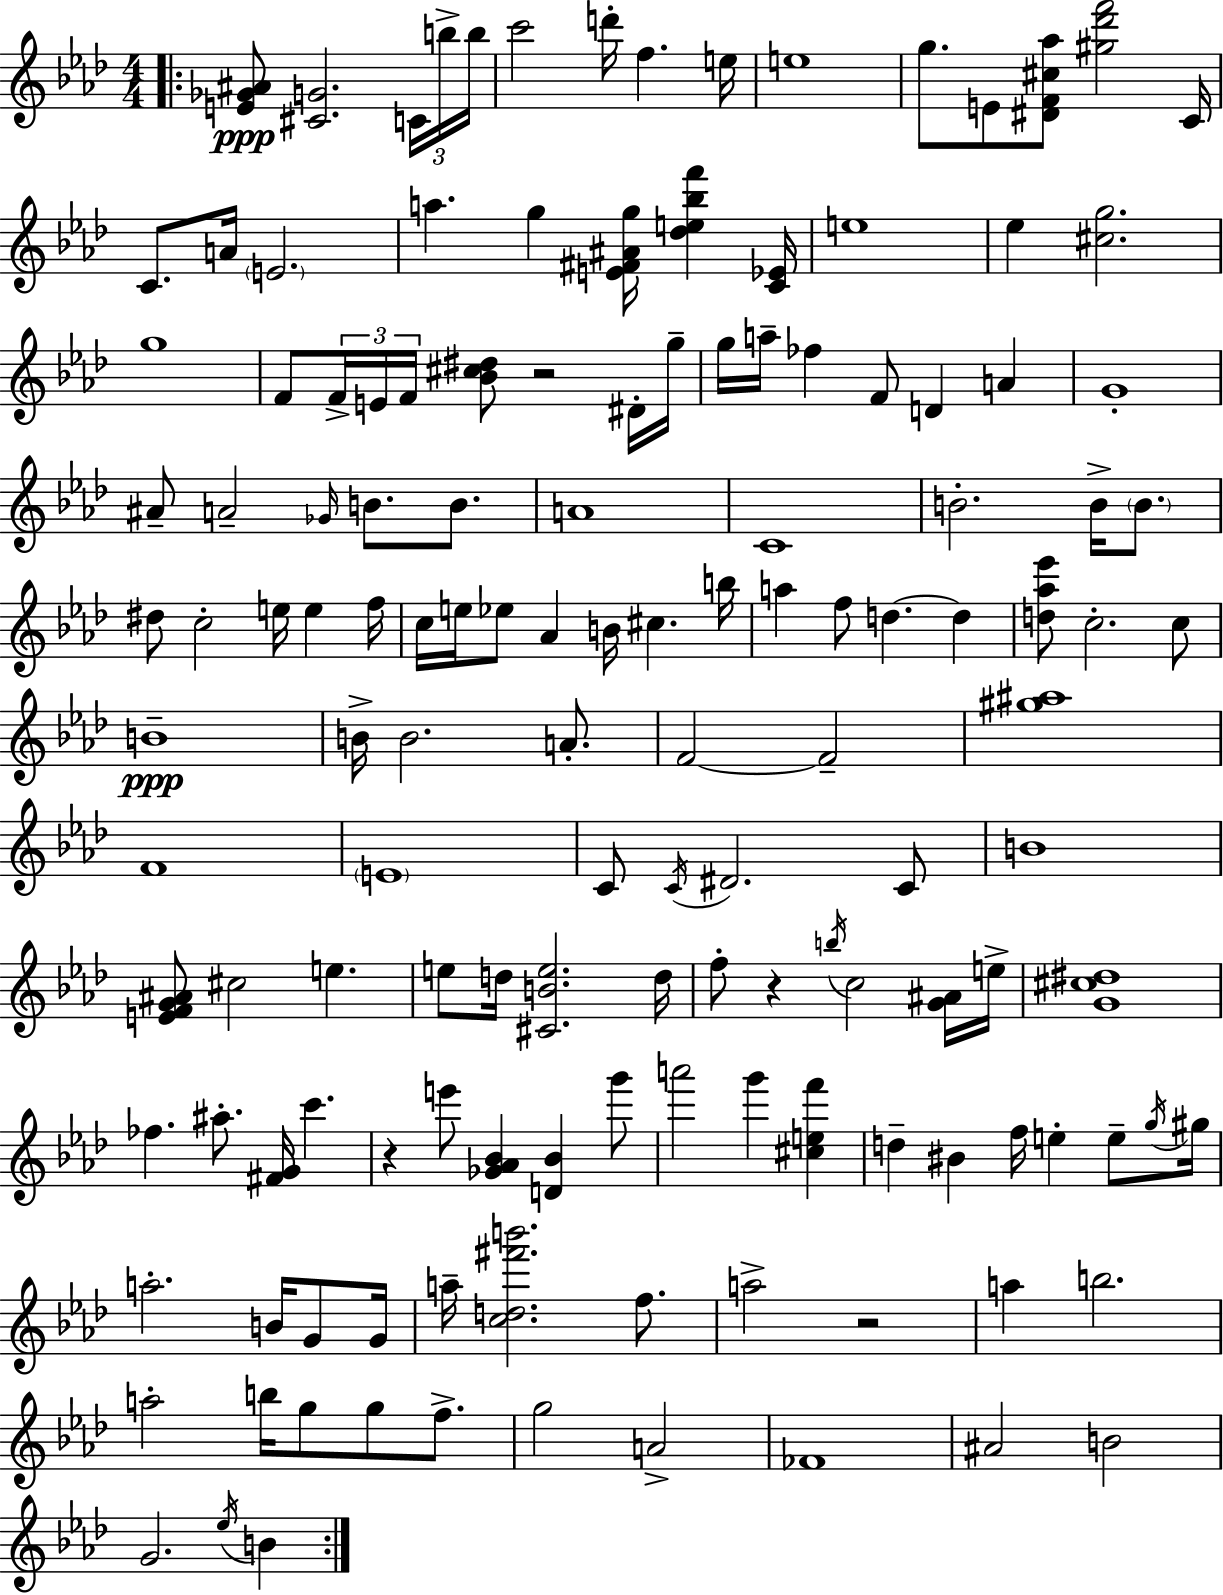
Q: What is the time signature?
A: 4/4